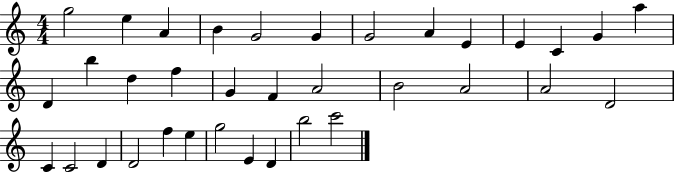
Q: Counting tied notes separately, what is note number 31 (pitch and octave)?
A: G5